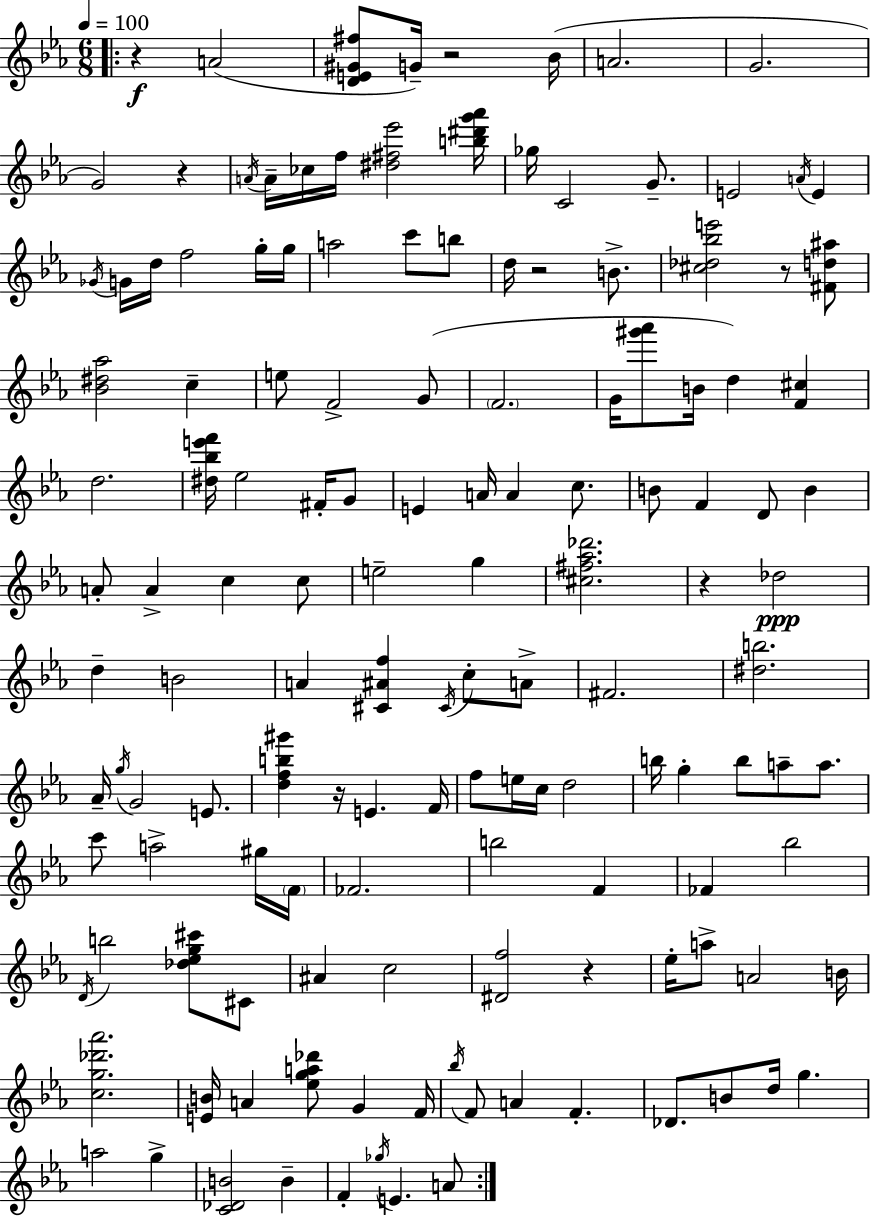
{
  \clef treble
  \numericTimeSignature
  \time 6/8
  \key c \minor
  \tempo 4 = 100
  \repeat volta 2 { \bar ".|:" r4\f a'2( | <d' e' gis' fis''>8 g'16--) r2 bes'16( | a'2. | g'2. | \break g'2) r4 | \acciaccatura { a'16 } a'16-- ces''16 f''16 <dis'' fis'' ees'''>2 <b'' dis''' g''' aes'''>16 | ges''16 c'2 g'8.-- | e'2 \acciaccatura { a'16 } e'4 | \break \acciaccatura { ges'16 } g'16 d''16 f''2 g''16-. g''16 | a''2 c'''8 b''8 | d''16 r2 b'8.-> | <cis'' des'' bes'' e'''>2 r8 <fis' d'' ais''>8 | \break <bes' dis'' aes''>2 c''4-- | e''8 f'2-> g'8( | \parenthesize f'2. | g'16 <gis''' aes'''>8 b'16 d''4) <f' cis''>4 | \break d''2. | <dis'' bes'' e''' f'''>16 ees''2 fis'16-. g'8 | e'4 a'16 a'4 c''8. | b'8 f'4 d'8 b'4 | \break a'8-. a'4-> c''4 c''8 | e''2-- g''4 | <cis'' fis'' aes'' des'''>2. | r4 des''2\ppp | \break d''4-- b'2 | a'4 <cis' ais' f''>4 \acciaccatura { cis'16 } c''8-. a'8-> | fis'2. | <dis'' b''>2. | \break aes'16-- \acciaccatura { g''16 } g'2 e'8. | <d'' f'' b'' gis'''>4 r16 e'4. f'16 | f''8 e''16 c''16 d''2 | b''16 g''4-. b''8 a''8-- a''8. | \break c'''8 a''2-> gis''16 \parenthesize f'16 | fes'2. | b''2 f'4 | fes'4 bes''2 | \break \acciaccatura { d'16 } b''2 <des'' ees'' g'' cis'''>8 cis'8 | ais'4 c''2 | <dis' f''>2 r4 | ees''16-. a''8-> a'2 b'16 | \break <c'' g'' des''' aes'''>2. | <e' b'>16 a'4 <ees'' g'' a'' des'''>8 g'4 f'16 | \acciaccatura { bes''16 } f'8 a'4 f'4.-. | des'8. b'8 d''16 g''4. | \break a''2 g''4-> | <c' des' b'>2 b'4-- | f'4-. \acciaccatura { ges''16 } e'4. a'8 | }
}